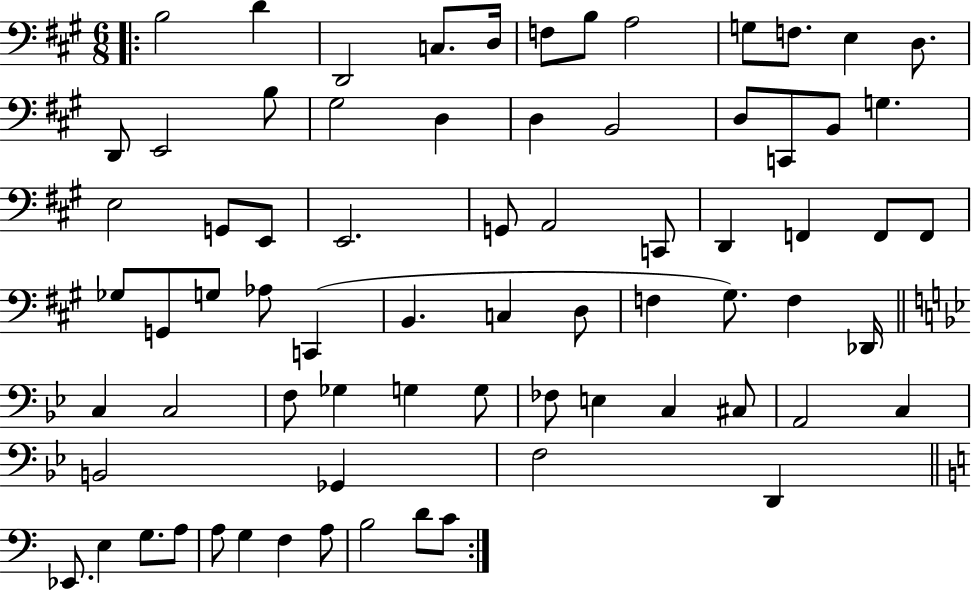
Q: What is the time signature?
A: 6/8